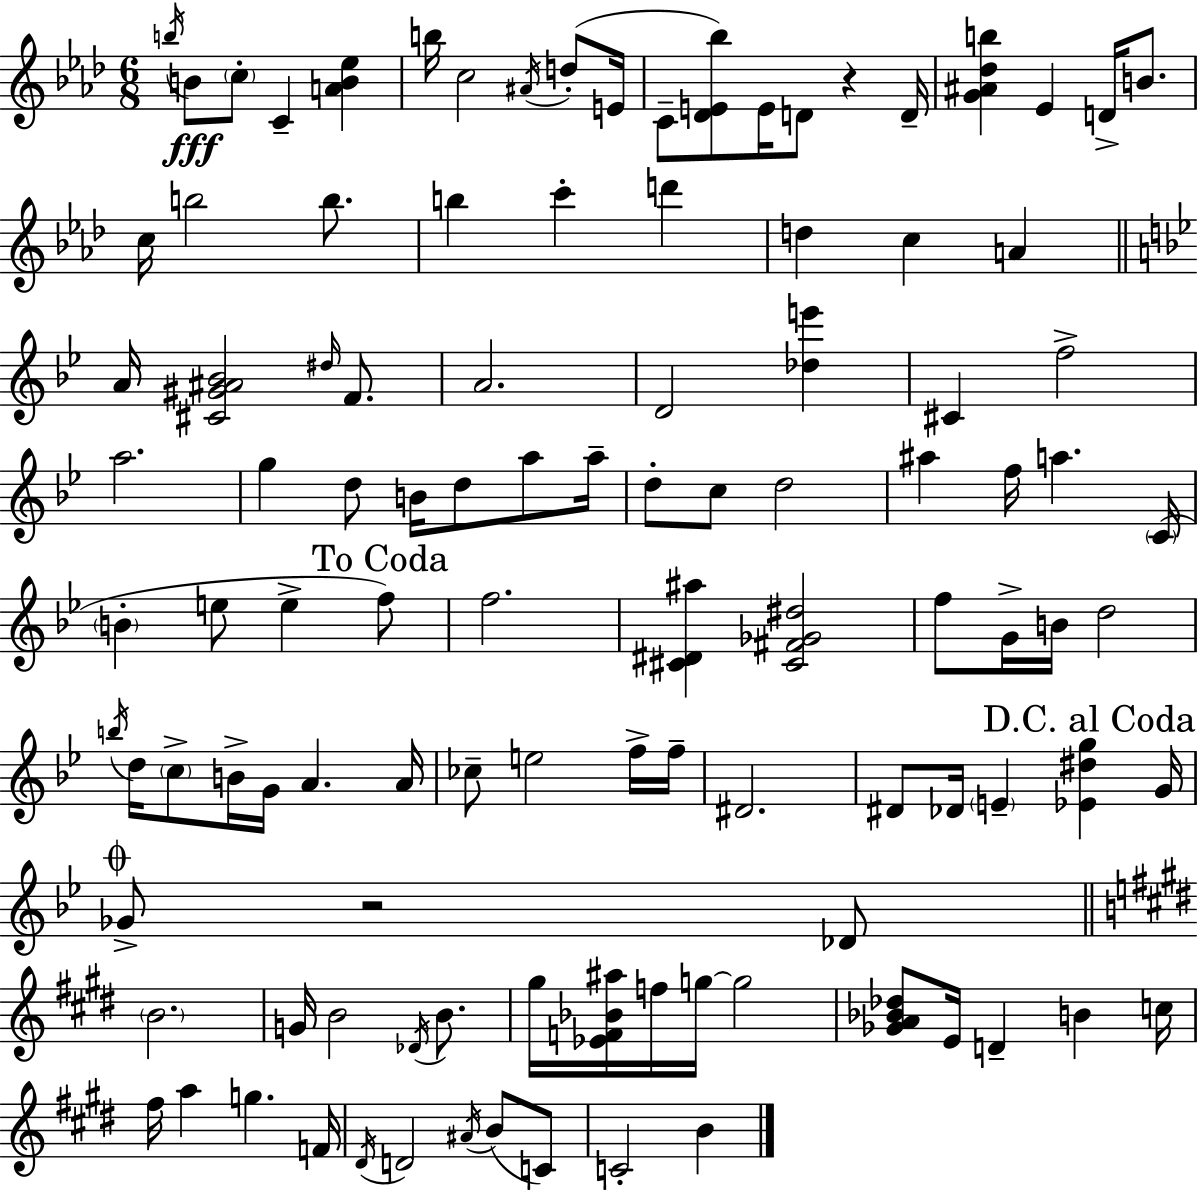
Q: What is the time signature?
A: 6/8